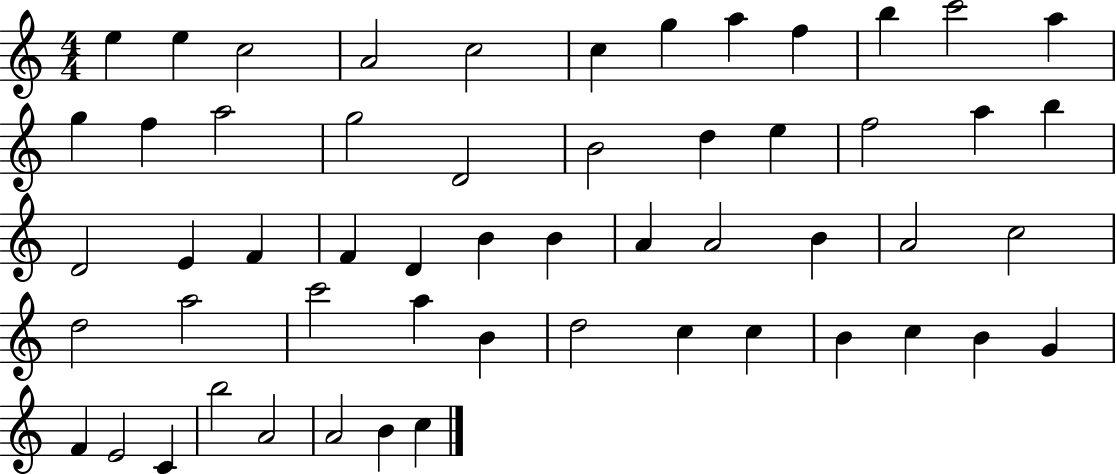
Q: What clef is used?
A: treble